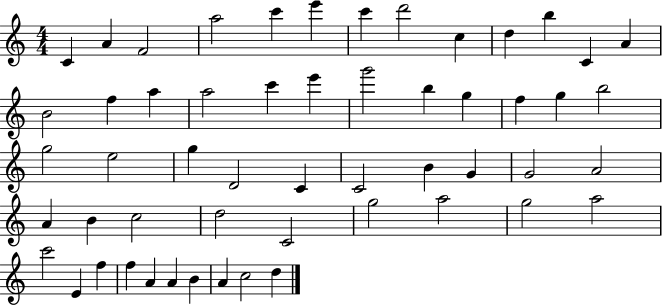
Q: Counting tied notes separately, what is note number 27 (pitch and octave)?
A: E5